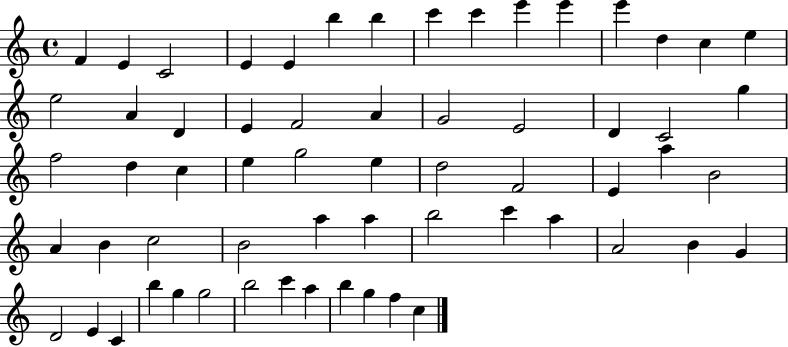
{
  \clef treble
  \time 4/4
  \defaultTimeSignature
  \key c \major
  f'4 e'4 c'2 | e'4 e'4 b''4 b''4 | c'''4 c'''4 e'''4 e'''4 | e'''4 d''4 c''4 e''4 | \break e''2 a'4 d'4 | e'4 f'2 a'4 | g'2 e'2 | d'4 c'2 g''4 | \break f''2 d''4 c''4 | e''4 g''2 e''4 | d''2 f'2 | e'4 a''4 b'2 | \break a'4 b'4 c''2 | b'2 a''4 a''4 | b''2 c'''4 a''4 | a'2 b'4 g'4 | \break d'2 e'4 c'4 | b''4 g''4 g''2 | b''2 c'''4 a''4 | b''4 g''4 f''4 c''4 | \break \bar "|."
}